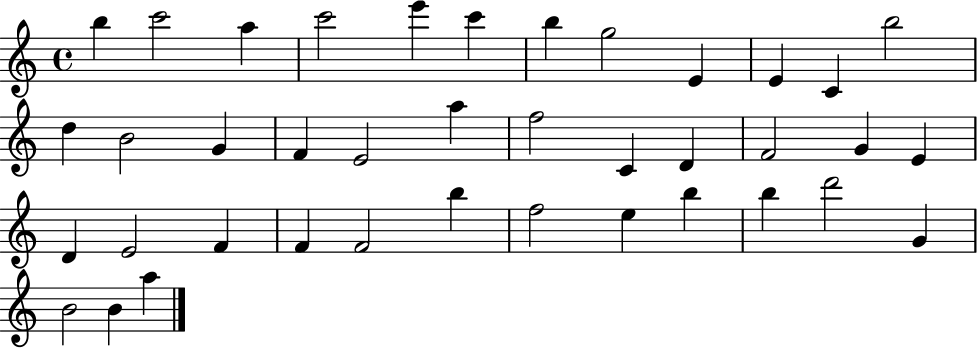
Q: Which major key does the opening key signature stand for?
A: C major